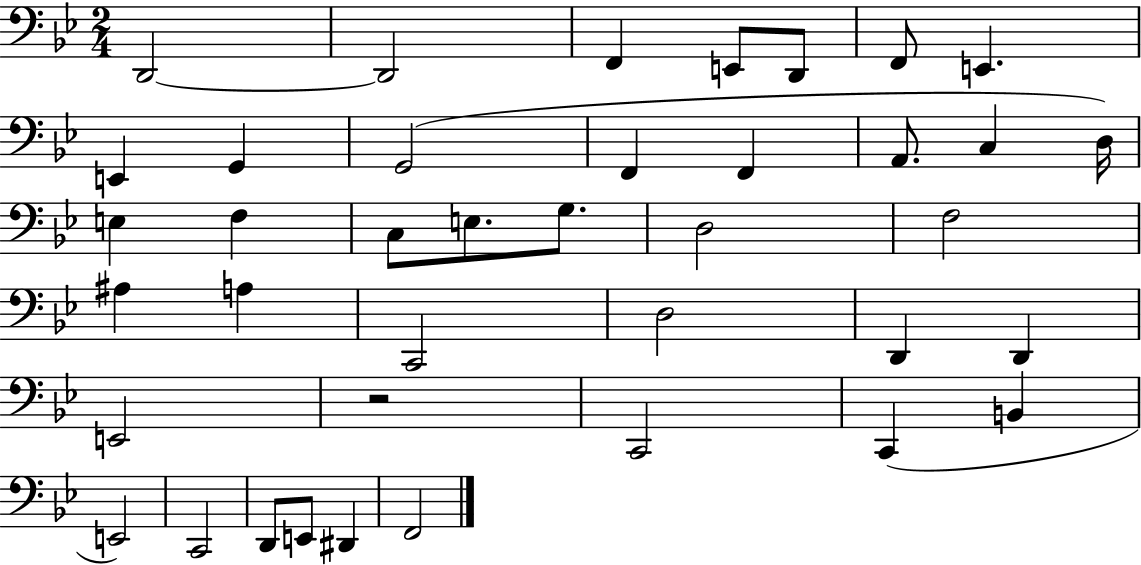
X:1
T:
M:2/4
L:1/8
K:Bb clef=bass
D,,4- | D,,4 | F,,2 =E,, D,, | F,, =E,,3 |
=E,,2 G,,2 | (G,,4 | F,,2 F,,2 | A,,3/2 C,2 D,/2) |
=E,2 F,2 | C, =E,3/2 G,3/2 | D,4 | F,4 |
^A,2 =A,2 | C,,4 | D,4 | D,,2 D,,2 |
=E,,4 | z4 | C,,4 | (C,,2 =B,,2 |
=E,,4) | C,,4 | D,, =E,, ^D,,2 | F,,4 |]